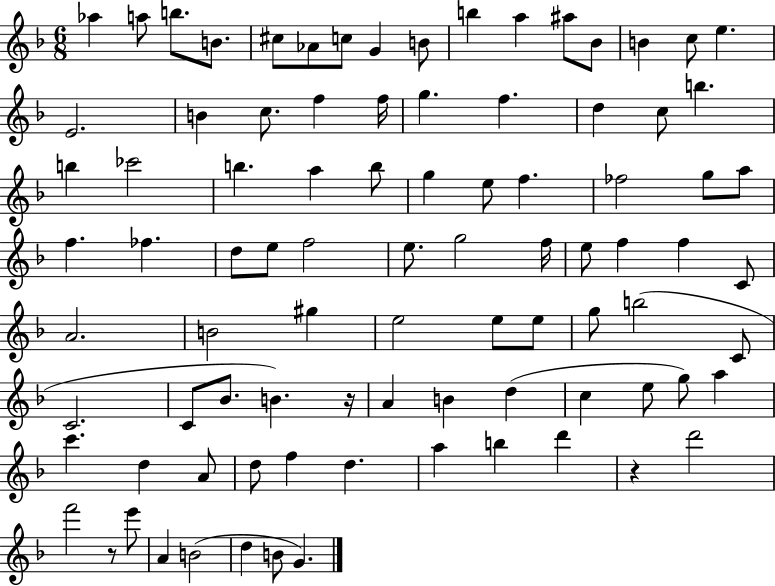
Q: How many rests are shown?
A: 3